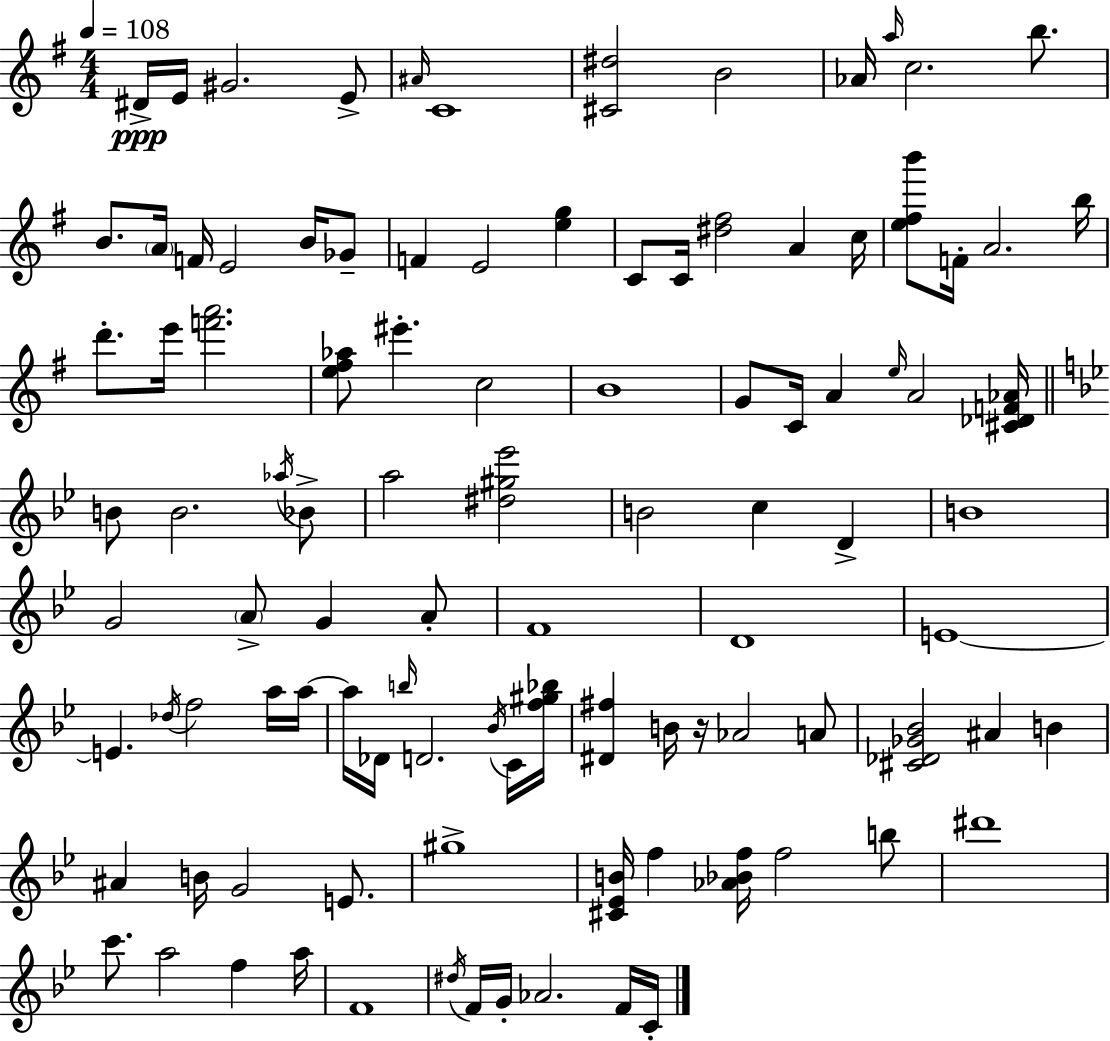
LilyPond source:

{
  \clef treble
  \numericTimeSignature
  \time 4/4
  \key e \minor
  \tempo 4 = 108
  dis'16->\ppp e'16 gis'2. e'8-> | \grace { ais'16 } c'1 | <cis' dis''>2 b'2 | aes'16 \grace { a''16 } c''2. b''8. | \break b'8. \parenthesize a'16 f'16 e'2 b'16 ges'8-- | f'4 e'2 <e'' g''>4 | c'8 c'16 <dis'' fis''>2 a'4 c''16 | <e'' fis'' b'''>8 f'16-. a'2. b''16 | \break d'''8.-. e'''16 <f''' a'''>2. | <e'' fis'' aes''>8 eis'''4.-. c''2 | b'1 | g'8 c'16 a'4 \grace { e''16 } a'2 <cis' des' f' aes'>16 | \break \bar "||" \break \key g \minor b'8 b'2. \acciaccatura { aes''16 } bes'8-> | a''2 <dis'' gis'' ees'''>2 | b'2 c''4 d'4-> | b'1 | \break g'2 \parenthesize a'8-> g'4 a'8-. | f'1 | d'1 | e'1~ | \break e'4. \acciaccatura { des''16 } f''2 a''16 a''16~ | a''16 des'16 \grace { b''16 } d'2. \acciaccatura { bes'16 } c'16 <f'' gis'' bes''>16 | <dis' fis''>4 b'16 r16 aes'2 a'8 | <cis' des' ges' bes'>2 ais'4 b'4 | \break ais'4 b'16 g'2 e'8. | gis''1-> | <cis' ees' b'>16 f''4 <aes' bes' f''>16 f''2 b''8 | dis'''1 | \break c'''8. a''2 f''4 a''16 | f'1 | \acciaccatura { dis''16 } f'16 g'16-. aes'2. f'16 c'16-. | \bar "|."
}